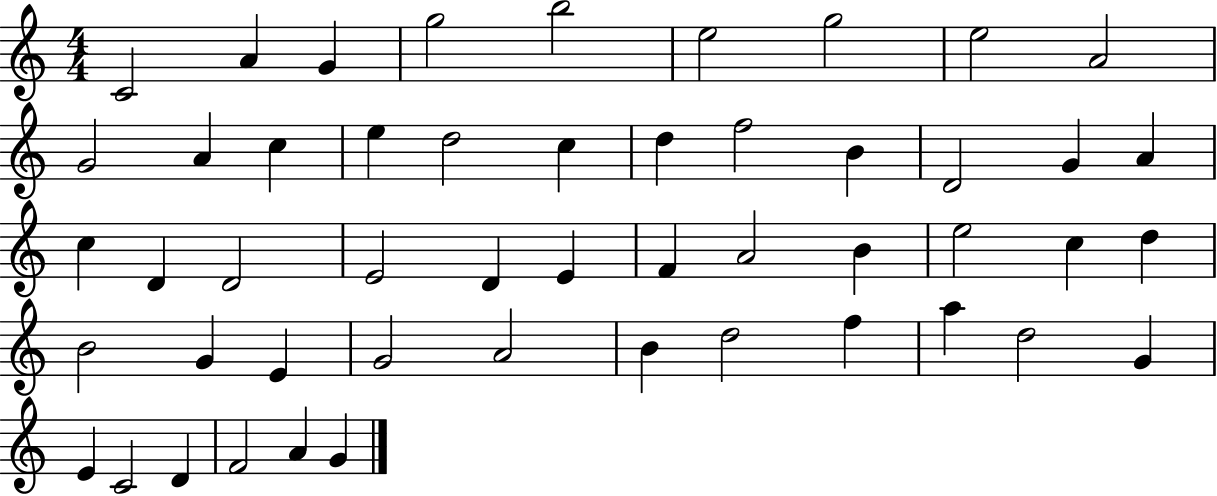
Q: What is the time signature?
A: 4/4